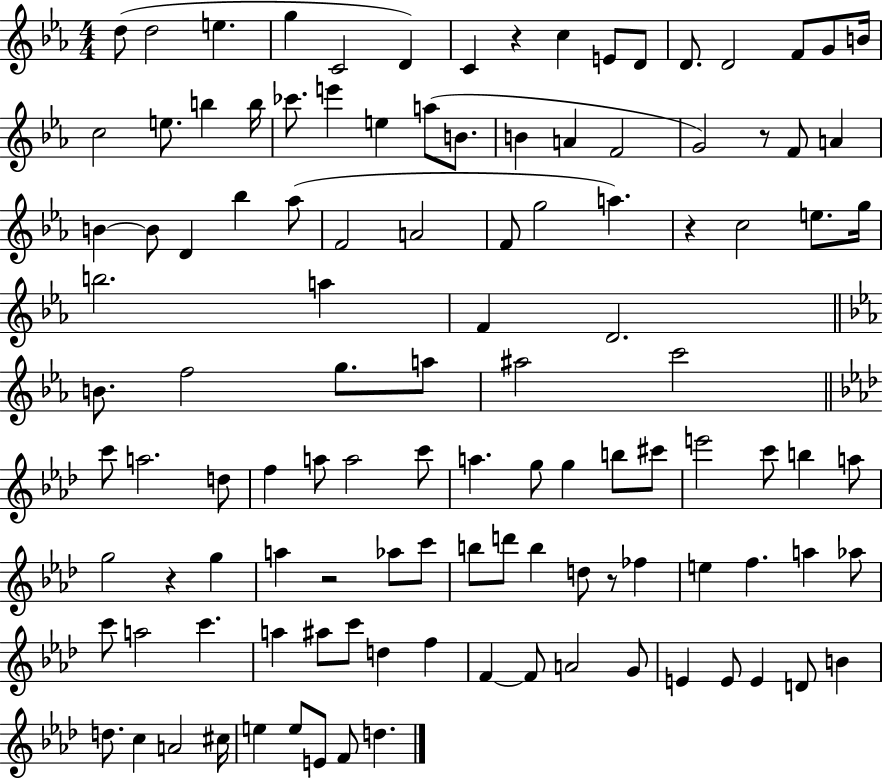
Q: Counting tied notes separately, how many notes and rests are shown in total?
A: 115